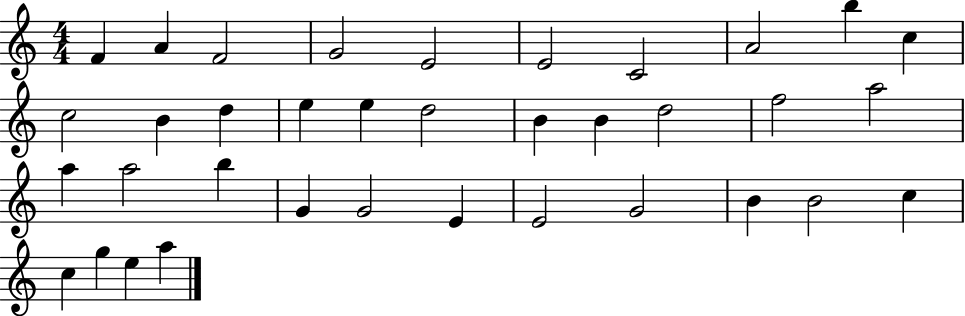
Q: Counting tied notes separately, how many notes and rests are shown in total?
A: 36